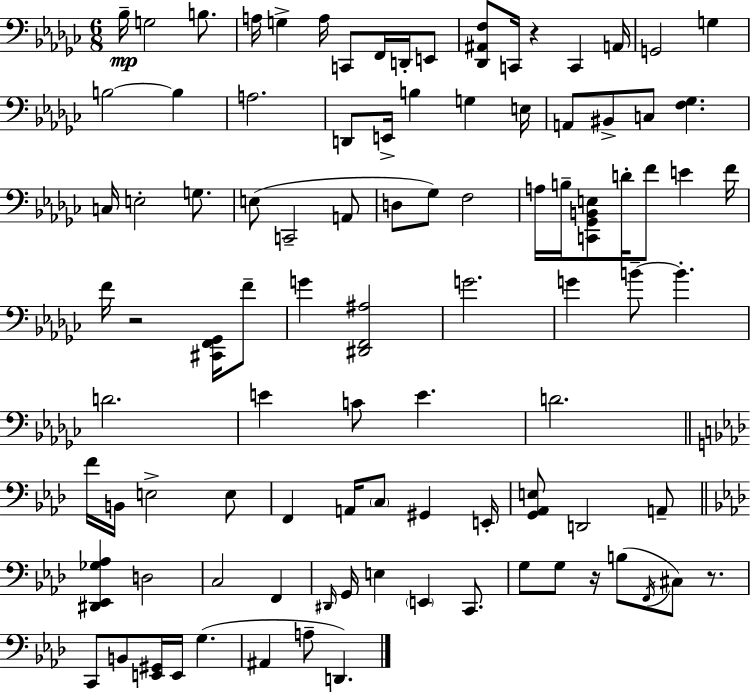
Bb3/s G3/h B3/e. A3/s G3/q A3/s C2/e F2/s D2/s E2/e [Db2,A#2,F3]/e C2/s R/q C2/q A2/s G2/h G3/q B3/h B3/q A3/h. D2/e E2/s B3/q G3/q E3/s A2/e B#2/e C3/e [F3,Gb3]/q. C3/s E3/h G3/e. E3/e C2/h A2/e D3/e Gb3/e F3/h A3/s B3/s [C2,Gb2,B2,E3]/e D4/s F4/e E4/q F4/s F4/s R/h [C#2,F2,Gb2]/s F4/e G4/q [D#2,F2,A#3]/h G4/h. G4/q B4/e B4/q. D4/h. E4/q C4/e E4/q. D4/h. F4/s B2/s E3/h E3/e F2/q A2/s C3/e G#2/q E2/s [G2,Ab2,E3]/e D2/h A2/e [D#2,Eb2,Gb3,Ab3]/q D3/h C3/h F2/q {D#2/s} G2/s E3/q E2/q C2/e. G3/e G3/e R/s B3/e {F2/s} C#3/e R/e. C2/e B2/e [E2,G#2]/s E2/s G3/q. A#2/q A3/e D2/q.